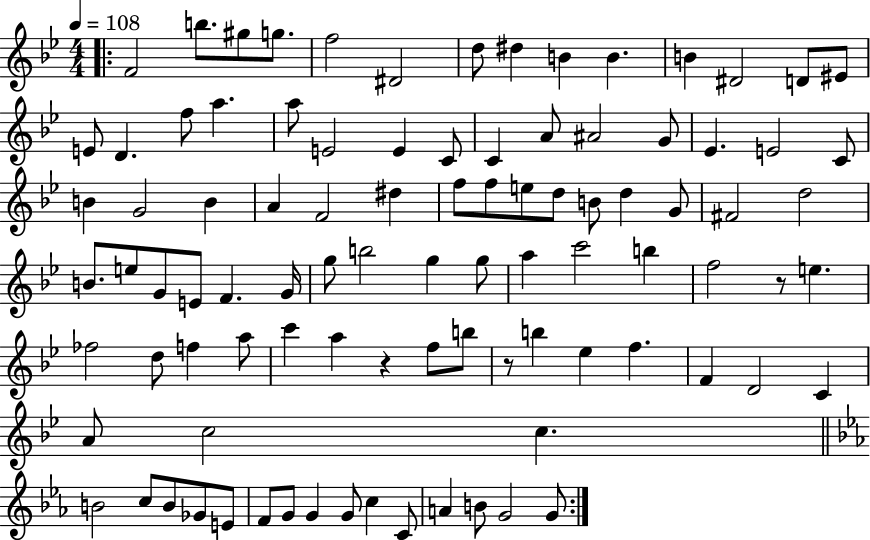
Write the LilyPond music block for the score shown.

{
  \clef treble
  \numericTimeSignature
  \time 4/4
  \key bes \major
  \tempo 4 = 108
  \repeat volta 2 { \bar ".|:" f'2 b''8. gis''8 g''8. | f''2 dis'2 | d''8 dis''4 b'4 b'4. | b'4 dis'2 d'8 eis'8 | \break e'8 d'4. f''8 a''4. | a''8 e'2 e'4 c'8 | c'4 a'8 ais'2 g'8 | ees'4. e'2 c'8 | \break b'4 g'2 b'4 | a'4 f'2 dis''4 | f''8 f''8 e''8 d''8 b'8 d''4 g'8 | fis'2 d''2 | \break b'8. e''8 g'8 e'8 f'4. g'16 | g''8 b''2 g''4 g''8 | a''4 c'''2 b''4 | f''2 r8 e''4. | \break fes''2 d''8 f''4 a''8 | c'''4 a''4 r4 f''8 b''8 | r8 b''4 ees''4 f''4. | f'4 d'2 c'4 | \break a'8 c''2 c''4. | \bar "||" \break \key ees \major b'2 c''8 b'8 ges'8 e'8 | f'8 g'8 g'4 g'8 c''4 c'8 | a'4 b'8 g'2 g'8 | }
}